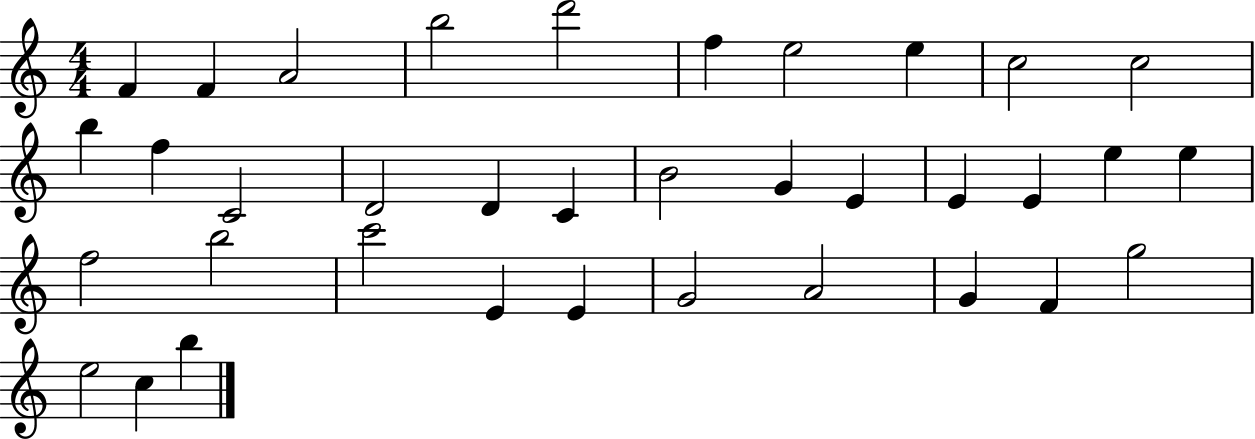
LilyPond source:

{
  \clef treble
  \numericTimeSignature
  \time 4/4
  \key c \major
  f'4 f'4 a'2 | b''2 d'''2 | f''4 e''2 e''4 | c''2 c''2 | \break b''4 f''4 c'2 | d'2 d'4 c'4 | b'2 g'4 e'4 | e'4 e'4 e''4 e''4 | \break f''2 b''2 | c'''2 e'4 e'4 | g'2 a'2 | g'4 f'4 g''2 | \break e''2 c''4 b''4 | \bar "|."
}